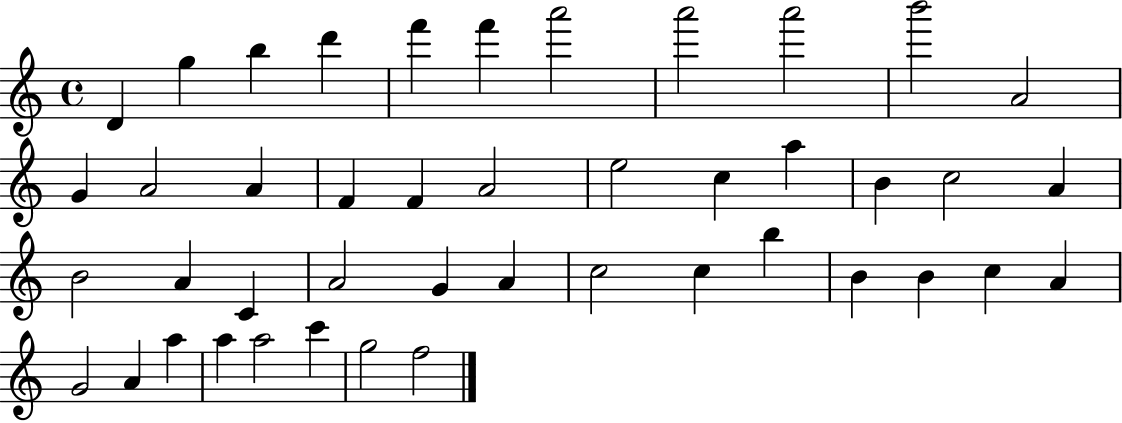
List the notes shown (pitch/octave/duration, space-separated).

D4/q G5/q B5/q D6/q F6/q F6/q A6/h A6/h A6/h B6/h A4/h G4/q A4/h A4/q F4/q F4/q A4/h E5/h C5/q A5/q B4/q C5/h A4/q B4/h A4/q C4/q A4/h G4/q A4/q C5/h C5/q B5/q B4/q B4/q C5/q A4/q G4/h A4/q A5/q A5/q A5/h C6/q G5/h F5/h